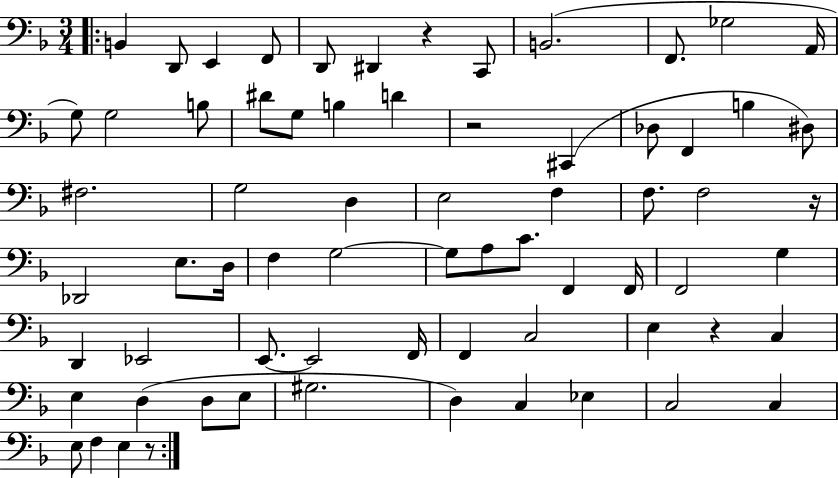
{
  \clef bass
  \numericTimeSignature
  \time 3/4
  \key f \major
  \repeat volta 2 { \bar ".|:" b,4 d,8 e,4 f,8 | d,8 dis,4 r4 c,8 | b,2.( | f,8. ges2 a,16 | \break g8) g2 b8 | dis'8 g8 b4 d'4 | r2 cis,4( | des8 f,4 b4 dis8) | \break fis2. | g2 d4 | e2 f4 | f8. f2 r16 | \break des,2 e8. d16 | f4 g2~ | g8 a8 c'8. f,4 f,16 | f,2 g4 | \break d,4 ees,2 | e,8.~ e,2 f,16 | f,4 c2 | e4 r4 c4 | \break e4 d4( d8 e8 | gis2. | d4) c4 ees4 | c2 c4 | \break e8 f4 e4 r8 | }
}